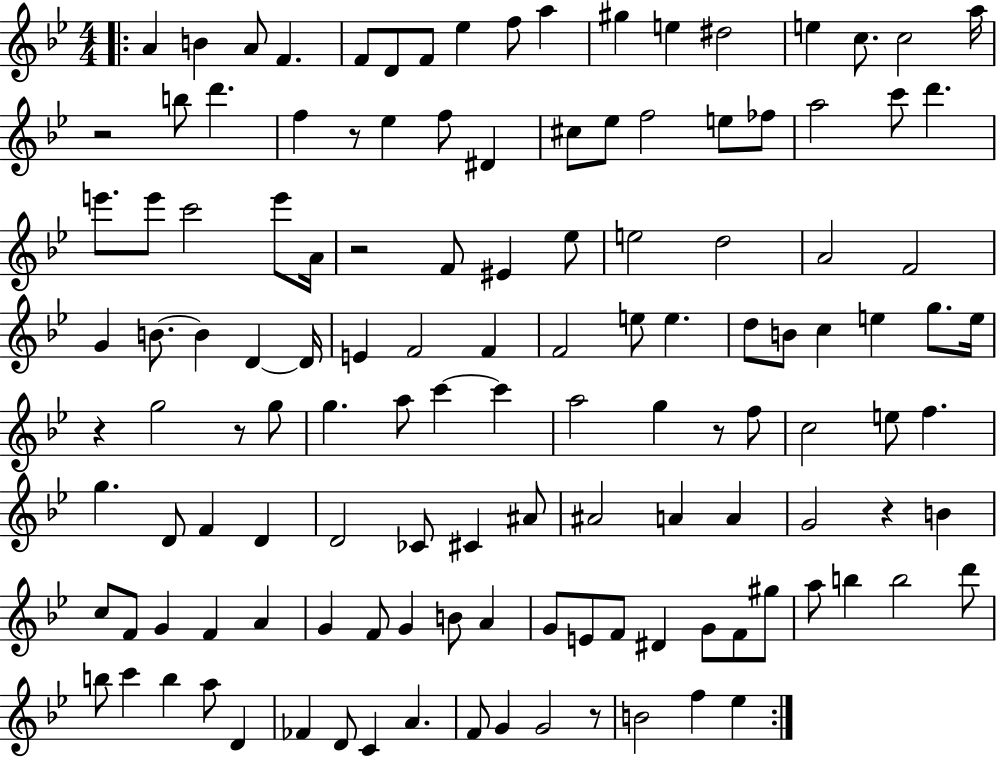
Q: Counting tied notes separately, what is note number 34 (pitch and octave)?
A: C6